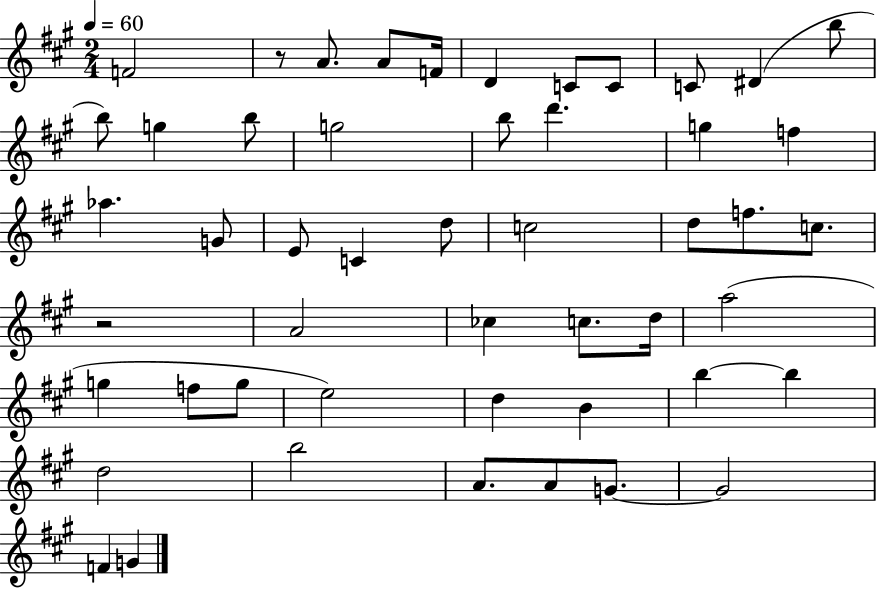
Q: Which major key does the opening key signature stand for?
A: A major